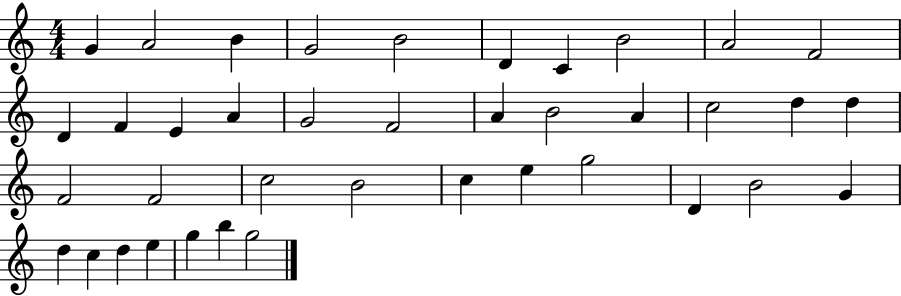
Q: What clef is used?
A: treble